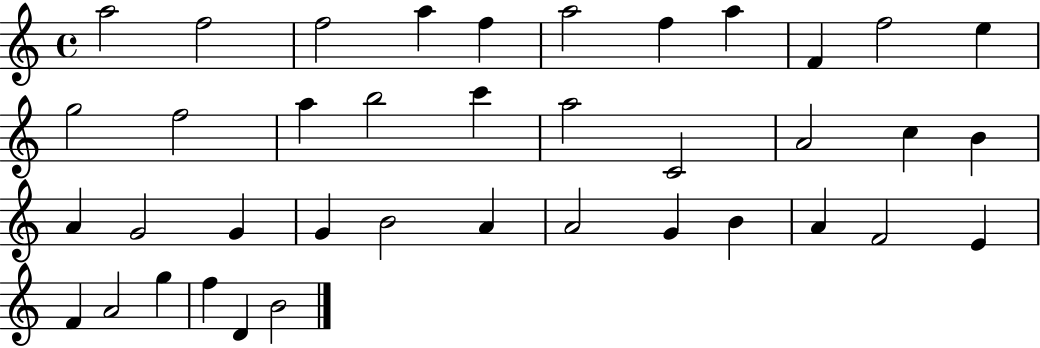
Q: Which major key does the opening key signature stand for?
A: C major